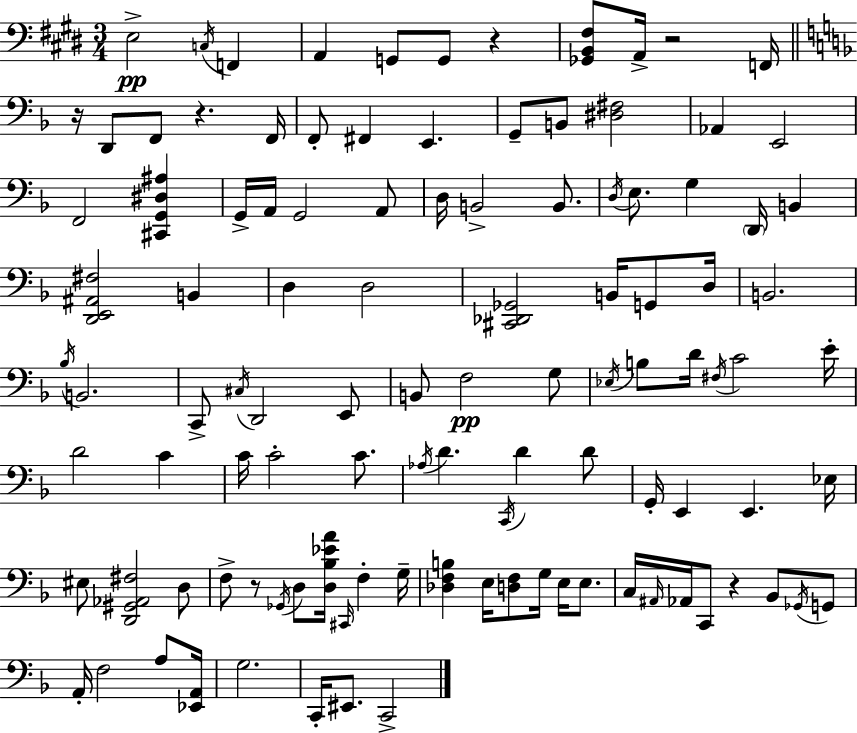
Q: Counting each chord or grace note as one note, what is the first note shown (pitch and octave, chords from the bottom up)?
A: E3